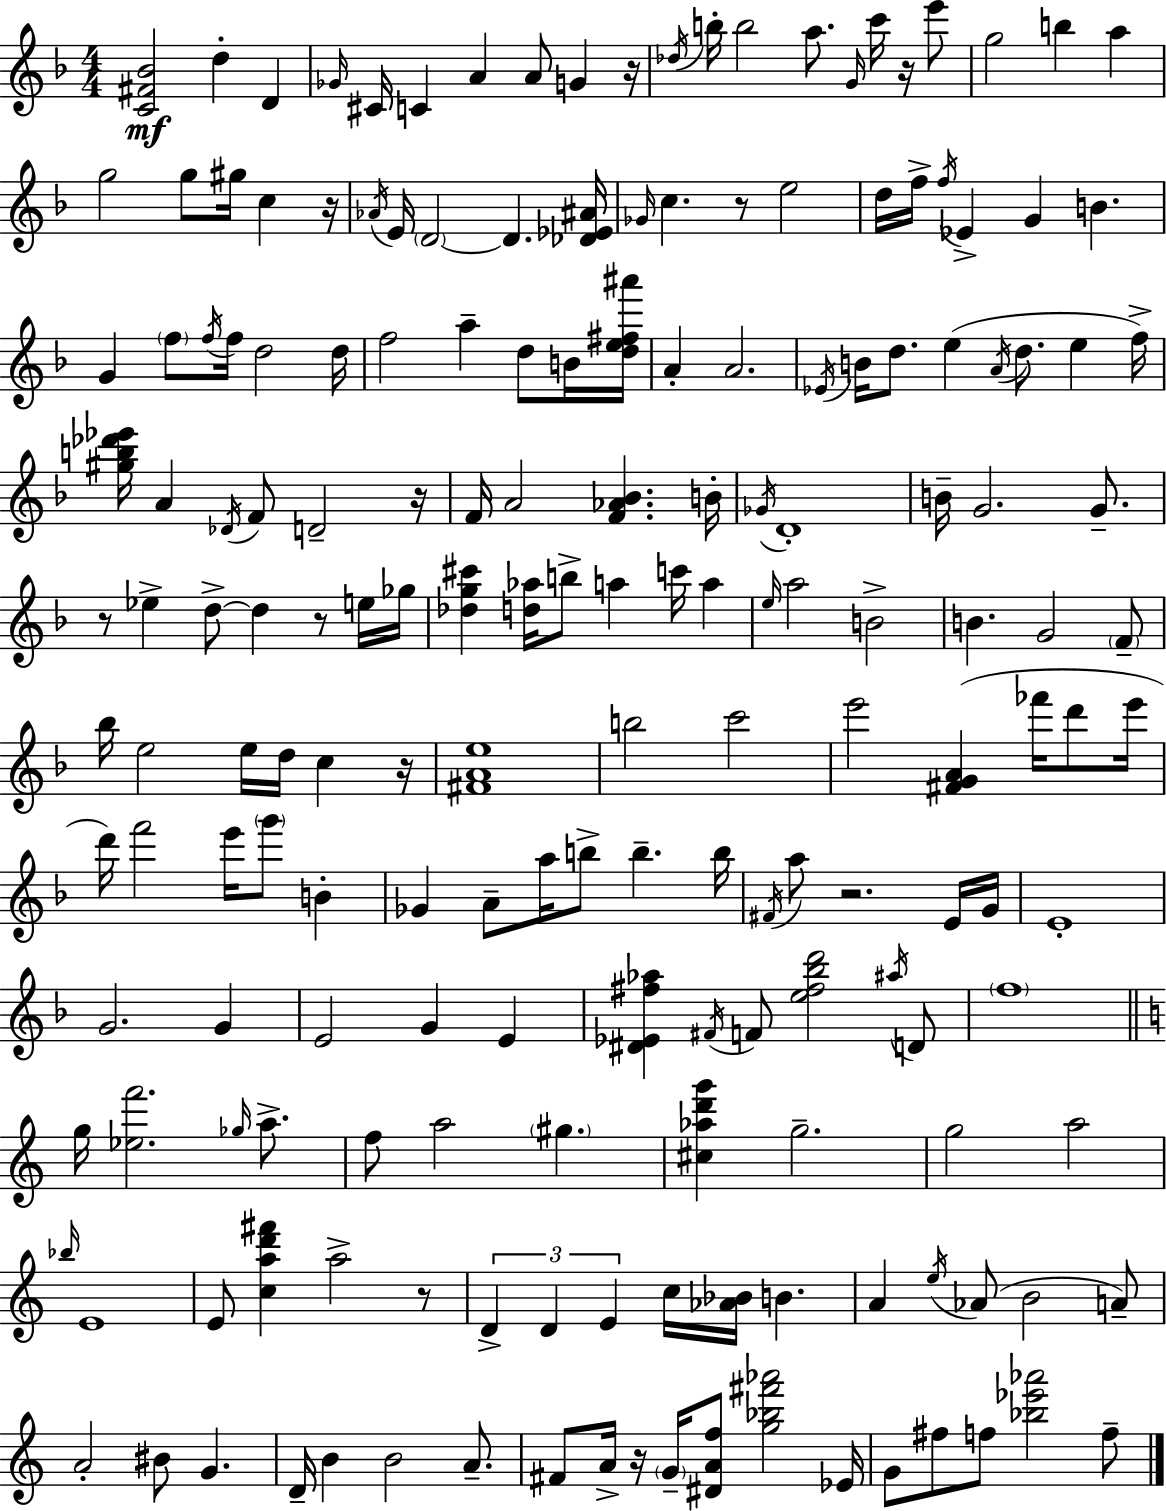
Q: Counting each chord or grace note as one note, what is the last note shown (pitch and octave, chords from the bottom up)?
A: F5